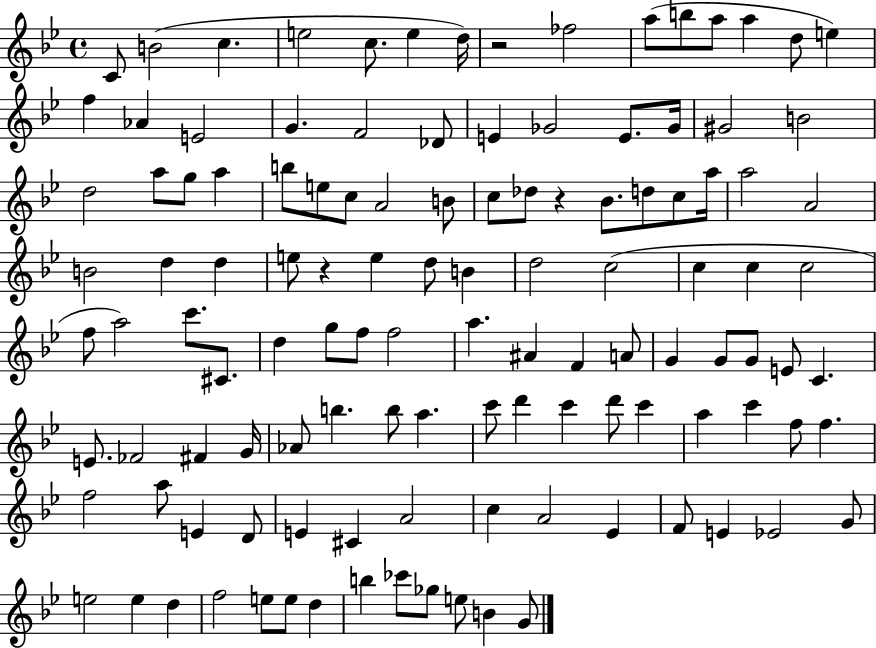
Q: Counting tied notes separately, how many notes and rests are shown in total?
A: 119